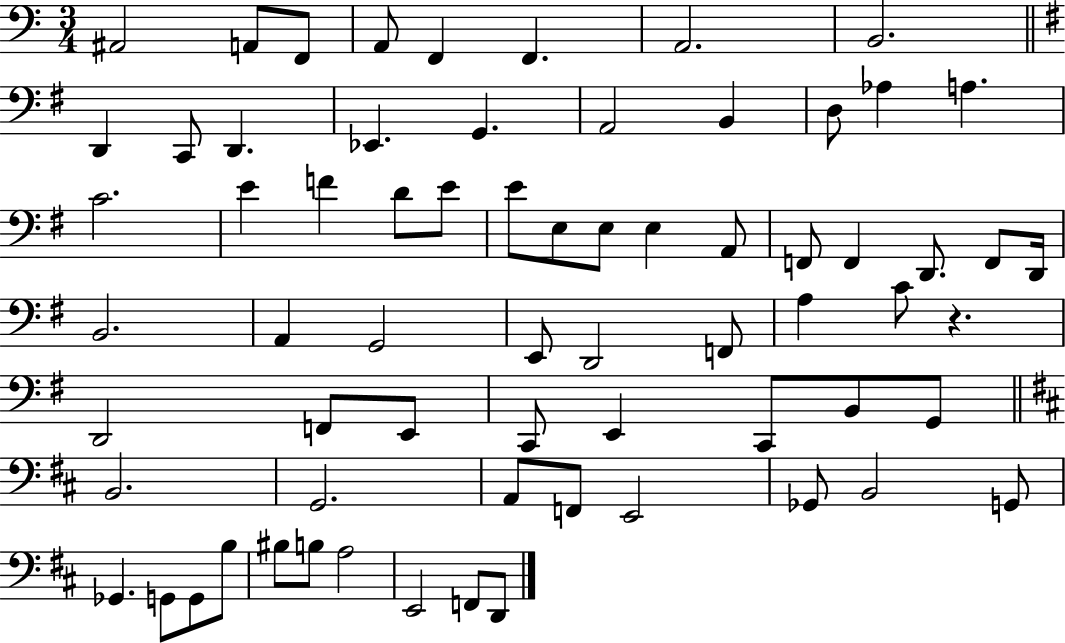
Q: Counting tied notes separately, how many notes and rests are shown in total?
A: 68